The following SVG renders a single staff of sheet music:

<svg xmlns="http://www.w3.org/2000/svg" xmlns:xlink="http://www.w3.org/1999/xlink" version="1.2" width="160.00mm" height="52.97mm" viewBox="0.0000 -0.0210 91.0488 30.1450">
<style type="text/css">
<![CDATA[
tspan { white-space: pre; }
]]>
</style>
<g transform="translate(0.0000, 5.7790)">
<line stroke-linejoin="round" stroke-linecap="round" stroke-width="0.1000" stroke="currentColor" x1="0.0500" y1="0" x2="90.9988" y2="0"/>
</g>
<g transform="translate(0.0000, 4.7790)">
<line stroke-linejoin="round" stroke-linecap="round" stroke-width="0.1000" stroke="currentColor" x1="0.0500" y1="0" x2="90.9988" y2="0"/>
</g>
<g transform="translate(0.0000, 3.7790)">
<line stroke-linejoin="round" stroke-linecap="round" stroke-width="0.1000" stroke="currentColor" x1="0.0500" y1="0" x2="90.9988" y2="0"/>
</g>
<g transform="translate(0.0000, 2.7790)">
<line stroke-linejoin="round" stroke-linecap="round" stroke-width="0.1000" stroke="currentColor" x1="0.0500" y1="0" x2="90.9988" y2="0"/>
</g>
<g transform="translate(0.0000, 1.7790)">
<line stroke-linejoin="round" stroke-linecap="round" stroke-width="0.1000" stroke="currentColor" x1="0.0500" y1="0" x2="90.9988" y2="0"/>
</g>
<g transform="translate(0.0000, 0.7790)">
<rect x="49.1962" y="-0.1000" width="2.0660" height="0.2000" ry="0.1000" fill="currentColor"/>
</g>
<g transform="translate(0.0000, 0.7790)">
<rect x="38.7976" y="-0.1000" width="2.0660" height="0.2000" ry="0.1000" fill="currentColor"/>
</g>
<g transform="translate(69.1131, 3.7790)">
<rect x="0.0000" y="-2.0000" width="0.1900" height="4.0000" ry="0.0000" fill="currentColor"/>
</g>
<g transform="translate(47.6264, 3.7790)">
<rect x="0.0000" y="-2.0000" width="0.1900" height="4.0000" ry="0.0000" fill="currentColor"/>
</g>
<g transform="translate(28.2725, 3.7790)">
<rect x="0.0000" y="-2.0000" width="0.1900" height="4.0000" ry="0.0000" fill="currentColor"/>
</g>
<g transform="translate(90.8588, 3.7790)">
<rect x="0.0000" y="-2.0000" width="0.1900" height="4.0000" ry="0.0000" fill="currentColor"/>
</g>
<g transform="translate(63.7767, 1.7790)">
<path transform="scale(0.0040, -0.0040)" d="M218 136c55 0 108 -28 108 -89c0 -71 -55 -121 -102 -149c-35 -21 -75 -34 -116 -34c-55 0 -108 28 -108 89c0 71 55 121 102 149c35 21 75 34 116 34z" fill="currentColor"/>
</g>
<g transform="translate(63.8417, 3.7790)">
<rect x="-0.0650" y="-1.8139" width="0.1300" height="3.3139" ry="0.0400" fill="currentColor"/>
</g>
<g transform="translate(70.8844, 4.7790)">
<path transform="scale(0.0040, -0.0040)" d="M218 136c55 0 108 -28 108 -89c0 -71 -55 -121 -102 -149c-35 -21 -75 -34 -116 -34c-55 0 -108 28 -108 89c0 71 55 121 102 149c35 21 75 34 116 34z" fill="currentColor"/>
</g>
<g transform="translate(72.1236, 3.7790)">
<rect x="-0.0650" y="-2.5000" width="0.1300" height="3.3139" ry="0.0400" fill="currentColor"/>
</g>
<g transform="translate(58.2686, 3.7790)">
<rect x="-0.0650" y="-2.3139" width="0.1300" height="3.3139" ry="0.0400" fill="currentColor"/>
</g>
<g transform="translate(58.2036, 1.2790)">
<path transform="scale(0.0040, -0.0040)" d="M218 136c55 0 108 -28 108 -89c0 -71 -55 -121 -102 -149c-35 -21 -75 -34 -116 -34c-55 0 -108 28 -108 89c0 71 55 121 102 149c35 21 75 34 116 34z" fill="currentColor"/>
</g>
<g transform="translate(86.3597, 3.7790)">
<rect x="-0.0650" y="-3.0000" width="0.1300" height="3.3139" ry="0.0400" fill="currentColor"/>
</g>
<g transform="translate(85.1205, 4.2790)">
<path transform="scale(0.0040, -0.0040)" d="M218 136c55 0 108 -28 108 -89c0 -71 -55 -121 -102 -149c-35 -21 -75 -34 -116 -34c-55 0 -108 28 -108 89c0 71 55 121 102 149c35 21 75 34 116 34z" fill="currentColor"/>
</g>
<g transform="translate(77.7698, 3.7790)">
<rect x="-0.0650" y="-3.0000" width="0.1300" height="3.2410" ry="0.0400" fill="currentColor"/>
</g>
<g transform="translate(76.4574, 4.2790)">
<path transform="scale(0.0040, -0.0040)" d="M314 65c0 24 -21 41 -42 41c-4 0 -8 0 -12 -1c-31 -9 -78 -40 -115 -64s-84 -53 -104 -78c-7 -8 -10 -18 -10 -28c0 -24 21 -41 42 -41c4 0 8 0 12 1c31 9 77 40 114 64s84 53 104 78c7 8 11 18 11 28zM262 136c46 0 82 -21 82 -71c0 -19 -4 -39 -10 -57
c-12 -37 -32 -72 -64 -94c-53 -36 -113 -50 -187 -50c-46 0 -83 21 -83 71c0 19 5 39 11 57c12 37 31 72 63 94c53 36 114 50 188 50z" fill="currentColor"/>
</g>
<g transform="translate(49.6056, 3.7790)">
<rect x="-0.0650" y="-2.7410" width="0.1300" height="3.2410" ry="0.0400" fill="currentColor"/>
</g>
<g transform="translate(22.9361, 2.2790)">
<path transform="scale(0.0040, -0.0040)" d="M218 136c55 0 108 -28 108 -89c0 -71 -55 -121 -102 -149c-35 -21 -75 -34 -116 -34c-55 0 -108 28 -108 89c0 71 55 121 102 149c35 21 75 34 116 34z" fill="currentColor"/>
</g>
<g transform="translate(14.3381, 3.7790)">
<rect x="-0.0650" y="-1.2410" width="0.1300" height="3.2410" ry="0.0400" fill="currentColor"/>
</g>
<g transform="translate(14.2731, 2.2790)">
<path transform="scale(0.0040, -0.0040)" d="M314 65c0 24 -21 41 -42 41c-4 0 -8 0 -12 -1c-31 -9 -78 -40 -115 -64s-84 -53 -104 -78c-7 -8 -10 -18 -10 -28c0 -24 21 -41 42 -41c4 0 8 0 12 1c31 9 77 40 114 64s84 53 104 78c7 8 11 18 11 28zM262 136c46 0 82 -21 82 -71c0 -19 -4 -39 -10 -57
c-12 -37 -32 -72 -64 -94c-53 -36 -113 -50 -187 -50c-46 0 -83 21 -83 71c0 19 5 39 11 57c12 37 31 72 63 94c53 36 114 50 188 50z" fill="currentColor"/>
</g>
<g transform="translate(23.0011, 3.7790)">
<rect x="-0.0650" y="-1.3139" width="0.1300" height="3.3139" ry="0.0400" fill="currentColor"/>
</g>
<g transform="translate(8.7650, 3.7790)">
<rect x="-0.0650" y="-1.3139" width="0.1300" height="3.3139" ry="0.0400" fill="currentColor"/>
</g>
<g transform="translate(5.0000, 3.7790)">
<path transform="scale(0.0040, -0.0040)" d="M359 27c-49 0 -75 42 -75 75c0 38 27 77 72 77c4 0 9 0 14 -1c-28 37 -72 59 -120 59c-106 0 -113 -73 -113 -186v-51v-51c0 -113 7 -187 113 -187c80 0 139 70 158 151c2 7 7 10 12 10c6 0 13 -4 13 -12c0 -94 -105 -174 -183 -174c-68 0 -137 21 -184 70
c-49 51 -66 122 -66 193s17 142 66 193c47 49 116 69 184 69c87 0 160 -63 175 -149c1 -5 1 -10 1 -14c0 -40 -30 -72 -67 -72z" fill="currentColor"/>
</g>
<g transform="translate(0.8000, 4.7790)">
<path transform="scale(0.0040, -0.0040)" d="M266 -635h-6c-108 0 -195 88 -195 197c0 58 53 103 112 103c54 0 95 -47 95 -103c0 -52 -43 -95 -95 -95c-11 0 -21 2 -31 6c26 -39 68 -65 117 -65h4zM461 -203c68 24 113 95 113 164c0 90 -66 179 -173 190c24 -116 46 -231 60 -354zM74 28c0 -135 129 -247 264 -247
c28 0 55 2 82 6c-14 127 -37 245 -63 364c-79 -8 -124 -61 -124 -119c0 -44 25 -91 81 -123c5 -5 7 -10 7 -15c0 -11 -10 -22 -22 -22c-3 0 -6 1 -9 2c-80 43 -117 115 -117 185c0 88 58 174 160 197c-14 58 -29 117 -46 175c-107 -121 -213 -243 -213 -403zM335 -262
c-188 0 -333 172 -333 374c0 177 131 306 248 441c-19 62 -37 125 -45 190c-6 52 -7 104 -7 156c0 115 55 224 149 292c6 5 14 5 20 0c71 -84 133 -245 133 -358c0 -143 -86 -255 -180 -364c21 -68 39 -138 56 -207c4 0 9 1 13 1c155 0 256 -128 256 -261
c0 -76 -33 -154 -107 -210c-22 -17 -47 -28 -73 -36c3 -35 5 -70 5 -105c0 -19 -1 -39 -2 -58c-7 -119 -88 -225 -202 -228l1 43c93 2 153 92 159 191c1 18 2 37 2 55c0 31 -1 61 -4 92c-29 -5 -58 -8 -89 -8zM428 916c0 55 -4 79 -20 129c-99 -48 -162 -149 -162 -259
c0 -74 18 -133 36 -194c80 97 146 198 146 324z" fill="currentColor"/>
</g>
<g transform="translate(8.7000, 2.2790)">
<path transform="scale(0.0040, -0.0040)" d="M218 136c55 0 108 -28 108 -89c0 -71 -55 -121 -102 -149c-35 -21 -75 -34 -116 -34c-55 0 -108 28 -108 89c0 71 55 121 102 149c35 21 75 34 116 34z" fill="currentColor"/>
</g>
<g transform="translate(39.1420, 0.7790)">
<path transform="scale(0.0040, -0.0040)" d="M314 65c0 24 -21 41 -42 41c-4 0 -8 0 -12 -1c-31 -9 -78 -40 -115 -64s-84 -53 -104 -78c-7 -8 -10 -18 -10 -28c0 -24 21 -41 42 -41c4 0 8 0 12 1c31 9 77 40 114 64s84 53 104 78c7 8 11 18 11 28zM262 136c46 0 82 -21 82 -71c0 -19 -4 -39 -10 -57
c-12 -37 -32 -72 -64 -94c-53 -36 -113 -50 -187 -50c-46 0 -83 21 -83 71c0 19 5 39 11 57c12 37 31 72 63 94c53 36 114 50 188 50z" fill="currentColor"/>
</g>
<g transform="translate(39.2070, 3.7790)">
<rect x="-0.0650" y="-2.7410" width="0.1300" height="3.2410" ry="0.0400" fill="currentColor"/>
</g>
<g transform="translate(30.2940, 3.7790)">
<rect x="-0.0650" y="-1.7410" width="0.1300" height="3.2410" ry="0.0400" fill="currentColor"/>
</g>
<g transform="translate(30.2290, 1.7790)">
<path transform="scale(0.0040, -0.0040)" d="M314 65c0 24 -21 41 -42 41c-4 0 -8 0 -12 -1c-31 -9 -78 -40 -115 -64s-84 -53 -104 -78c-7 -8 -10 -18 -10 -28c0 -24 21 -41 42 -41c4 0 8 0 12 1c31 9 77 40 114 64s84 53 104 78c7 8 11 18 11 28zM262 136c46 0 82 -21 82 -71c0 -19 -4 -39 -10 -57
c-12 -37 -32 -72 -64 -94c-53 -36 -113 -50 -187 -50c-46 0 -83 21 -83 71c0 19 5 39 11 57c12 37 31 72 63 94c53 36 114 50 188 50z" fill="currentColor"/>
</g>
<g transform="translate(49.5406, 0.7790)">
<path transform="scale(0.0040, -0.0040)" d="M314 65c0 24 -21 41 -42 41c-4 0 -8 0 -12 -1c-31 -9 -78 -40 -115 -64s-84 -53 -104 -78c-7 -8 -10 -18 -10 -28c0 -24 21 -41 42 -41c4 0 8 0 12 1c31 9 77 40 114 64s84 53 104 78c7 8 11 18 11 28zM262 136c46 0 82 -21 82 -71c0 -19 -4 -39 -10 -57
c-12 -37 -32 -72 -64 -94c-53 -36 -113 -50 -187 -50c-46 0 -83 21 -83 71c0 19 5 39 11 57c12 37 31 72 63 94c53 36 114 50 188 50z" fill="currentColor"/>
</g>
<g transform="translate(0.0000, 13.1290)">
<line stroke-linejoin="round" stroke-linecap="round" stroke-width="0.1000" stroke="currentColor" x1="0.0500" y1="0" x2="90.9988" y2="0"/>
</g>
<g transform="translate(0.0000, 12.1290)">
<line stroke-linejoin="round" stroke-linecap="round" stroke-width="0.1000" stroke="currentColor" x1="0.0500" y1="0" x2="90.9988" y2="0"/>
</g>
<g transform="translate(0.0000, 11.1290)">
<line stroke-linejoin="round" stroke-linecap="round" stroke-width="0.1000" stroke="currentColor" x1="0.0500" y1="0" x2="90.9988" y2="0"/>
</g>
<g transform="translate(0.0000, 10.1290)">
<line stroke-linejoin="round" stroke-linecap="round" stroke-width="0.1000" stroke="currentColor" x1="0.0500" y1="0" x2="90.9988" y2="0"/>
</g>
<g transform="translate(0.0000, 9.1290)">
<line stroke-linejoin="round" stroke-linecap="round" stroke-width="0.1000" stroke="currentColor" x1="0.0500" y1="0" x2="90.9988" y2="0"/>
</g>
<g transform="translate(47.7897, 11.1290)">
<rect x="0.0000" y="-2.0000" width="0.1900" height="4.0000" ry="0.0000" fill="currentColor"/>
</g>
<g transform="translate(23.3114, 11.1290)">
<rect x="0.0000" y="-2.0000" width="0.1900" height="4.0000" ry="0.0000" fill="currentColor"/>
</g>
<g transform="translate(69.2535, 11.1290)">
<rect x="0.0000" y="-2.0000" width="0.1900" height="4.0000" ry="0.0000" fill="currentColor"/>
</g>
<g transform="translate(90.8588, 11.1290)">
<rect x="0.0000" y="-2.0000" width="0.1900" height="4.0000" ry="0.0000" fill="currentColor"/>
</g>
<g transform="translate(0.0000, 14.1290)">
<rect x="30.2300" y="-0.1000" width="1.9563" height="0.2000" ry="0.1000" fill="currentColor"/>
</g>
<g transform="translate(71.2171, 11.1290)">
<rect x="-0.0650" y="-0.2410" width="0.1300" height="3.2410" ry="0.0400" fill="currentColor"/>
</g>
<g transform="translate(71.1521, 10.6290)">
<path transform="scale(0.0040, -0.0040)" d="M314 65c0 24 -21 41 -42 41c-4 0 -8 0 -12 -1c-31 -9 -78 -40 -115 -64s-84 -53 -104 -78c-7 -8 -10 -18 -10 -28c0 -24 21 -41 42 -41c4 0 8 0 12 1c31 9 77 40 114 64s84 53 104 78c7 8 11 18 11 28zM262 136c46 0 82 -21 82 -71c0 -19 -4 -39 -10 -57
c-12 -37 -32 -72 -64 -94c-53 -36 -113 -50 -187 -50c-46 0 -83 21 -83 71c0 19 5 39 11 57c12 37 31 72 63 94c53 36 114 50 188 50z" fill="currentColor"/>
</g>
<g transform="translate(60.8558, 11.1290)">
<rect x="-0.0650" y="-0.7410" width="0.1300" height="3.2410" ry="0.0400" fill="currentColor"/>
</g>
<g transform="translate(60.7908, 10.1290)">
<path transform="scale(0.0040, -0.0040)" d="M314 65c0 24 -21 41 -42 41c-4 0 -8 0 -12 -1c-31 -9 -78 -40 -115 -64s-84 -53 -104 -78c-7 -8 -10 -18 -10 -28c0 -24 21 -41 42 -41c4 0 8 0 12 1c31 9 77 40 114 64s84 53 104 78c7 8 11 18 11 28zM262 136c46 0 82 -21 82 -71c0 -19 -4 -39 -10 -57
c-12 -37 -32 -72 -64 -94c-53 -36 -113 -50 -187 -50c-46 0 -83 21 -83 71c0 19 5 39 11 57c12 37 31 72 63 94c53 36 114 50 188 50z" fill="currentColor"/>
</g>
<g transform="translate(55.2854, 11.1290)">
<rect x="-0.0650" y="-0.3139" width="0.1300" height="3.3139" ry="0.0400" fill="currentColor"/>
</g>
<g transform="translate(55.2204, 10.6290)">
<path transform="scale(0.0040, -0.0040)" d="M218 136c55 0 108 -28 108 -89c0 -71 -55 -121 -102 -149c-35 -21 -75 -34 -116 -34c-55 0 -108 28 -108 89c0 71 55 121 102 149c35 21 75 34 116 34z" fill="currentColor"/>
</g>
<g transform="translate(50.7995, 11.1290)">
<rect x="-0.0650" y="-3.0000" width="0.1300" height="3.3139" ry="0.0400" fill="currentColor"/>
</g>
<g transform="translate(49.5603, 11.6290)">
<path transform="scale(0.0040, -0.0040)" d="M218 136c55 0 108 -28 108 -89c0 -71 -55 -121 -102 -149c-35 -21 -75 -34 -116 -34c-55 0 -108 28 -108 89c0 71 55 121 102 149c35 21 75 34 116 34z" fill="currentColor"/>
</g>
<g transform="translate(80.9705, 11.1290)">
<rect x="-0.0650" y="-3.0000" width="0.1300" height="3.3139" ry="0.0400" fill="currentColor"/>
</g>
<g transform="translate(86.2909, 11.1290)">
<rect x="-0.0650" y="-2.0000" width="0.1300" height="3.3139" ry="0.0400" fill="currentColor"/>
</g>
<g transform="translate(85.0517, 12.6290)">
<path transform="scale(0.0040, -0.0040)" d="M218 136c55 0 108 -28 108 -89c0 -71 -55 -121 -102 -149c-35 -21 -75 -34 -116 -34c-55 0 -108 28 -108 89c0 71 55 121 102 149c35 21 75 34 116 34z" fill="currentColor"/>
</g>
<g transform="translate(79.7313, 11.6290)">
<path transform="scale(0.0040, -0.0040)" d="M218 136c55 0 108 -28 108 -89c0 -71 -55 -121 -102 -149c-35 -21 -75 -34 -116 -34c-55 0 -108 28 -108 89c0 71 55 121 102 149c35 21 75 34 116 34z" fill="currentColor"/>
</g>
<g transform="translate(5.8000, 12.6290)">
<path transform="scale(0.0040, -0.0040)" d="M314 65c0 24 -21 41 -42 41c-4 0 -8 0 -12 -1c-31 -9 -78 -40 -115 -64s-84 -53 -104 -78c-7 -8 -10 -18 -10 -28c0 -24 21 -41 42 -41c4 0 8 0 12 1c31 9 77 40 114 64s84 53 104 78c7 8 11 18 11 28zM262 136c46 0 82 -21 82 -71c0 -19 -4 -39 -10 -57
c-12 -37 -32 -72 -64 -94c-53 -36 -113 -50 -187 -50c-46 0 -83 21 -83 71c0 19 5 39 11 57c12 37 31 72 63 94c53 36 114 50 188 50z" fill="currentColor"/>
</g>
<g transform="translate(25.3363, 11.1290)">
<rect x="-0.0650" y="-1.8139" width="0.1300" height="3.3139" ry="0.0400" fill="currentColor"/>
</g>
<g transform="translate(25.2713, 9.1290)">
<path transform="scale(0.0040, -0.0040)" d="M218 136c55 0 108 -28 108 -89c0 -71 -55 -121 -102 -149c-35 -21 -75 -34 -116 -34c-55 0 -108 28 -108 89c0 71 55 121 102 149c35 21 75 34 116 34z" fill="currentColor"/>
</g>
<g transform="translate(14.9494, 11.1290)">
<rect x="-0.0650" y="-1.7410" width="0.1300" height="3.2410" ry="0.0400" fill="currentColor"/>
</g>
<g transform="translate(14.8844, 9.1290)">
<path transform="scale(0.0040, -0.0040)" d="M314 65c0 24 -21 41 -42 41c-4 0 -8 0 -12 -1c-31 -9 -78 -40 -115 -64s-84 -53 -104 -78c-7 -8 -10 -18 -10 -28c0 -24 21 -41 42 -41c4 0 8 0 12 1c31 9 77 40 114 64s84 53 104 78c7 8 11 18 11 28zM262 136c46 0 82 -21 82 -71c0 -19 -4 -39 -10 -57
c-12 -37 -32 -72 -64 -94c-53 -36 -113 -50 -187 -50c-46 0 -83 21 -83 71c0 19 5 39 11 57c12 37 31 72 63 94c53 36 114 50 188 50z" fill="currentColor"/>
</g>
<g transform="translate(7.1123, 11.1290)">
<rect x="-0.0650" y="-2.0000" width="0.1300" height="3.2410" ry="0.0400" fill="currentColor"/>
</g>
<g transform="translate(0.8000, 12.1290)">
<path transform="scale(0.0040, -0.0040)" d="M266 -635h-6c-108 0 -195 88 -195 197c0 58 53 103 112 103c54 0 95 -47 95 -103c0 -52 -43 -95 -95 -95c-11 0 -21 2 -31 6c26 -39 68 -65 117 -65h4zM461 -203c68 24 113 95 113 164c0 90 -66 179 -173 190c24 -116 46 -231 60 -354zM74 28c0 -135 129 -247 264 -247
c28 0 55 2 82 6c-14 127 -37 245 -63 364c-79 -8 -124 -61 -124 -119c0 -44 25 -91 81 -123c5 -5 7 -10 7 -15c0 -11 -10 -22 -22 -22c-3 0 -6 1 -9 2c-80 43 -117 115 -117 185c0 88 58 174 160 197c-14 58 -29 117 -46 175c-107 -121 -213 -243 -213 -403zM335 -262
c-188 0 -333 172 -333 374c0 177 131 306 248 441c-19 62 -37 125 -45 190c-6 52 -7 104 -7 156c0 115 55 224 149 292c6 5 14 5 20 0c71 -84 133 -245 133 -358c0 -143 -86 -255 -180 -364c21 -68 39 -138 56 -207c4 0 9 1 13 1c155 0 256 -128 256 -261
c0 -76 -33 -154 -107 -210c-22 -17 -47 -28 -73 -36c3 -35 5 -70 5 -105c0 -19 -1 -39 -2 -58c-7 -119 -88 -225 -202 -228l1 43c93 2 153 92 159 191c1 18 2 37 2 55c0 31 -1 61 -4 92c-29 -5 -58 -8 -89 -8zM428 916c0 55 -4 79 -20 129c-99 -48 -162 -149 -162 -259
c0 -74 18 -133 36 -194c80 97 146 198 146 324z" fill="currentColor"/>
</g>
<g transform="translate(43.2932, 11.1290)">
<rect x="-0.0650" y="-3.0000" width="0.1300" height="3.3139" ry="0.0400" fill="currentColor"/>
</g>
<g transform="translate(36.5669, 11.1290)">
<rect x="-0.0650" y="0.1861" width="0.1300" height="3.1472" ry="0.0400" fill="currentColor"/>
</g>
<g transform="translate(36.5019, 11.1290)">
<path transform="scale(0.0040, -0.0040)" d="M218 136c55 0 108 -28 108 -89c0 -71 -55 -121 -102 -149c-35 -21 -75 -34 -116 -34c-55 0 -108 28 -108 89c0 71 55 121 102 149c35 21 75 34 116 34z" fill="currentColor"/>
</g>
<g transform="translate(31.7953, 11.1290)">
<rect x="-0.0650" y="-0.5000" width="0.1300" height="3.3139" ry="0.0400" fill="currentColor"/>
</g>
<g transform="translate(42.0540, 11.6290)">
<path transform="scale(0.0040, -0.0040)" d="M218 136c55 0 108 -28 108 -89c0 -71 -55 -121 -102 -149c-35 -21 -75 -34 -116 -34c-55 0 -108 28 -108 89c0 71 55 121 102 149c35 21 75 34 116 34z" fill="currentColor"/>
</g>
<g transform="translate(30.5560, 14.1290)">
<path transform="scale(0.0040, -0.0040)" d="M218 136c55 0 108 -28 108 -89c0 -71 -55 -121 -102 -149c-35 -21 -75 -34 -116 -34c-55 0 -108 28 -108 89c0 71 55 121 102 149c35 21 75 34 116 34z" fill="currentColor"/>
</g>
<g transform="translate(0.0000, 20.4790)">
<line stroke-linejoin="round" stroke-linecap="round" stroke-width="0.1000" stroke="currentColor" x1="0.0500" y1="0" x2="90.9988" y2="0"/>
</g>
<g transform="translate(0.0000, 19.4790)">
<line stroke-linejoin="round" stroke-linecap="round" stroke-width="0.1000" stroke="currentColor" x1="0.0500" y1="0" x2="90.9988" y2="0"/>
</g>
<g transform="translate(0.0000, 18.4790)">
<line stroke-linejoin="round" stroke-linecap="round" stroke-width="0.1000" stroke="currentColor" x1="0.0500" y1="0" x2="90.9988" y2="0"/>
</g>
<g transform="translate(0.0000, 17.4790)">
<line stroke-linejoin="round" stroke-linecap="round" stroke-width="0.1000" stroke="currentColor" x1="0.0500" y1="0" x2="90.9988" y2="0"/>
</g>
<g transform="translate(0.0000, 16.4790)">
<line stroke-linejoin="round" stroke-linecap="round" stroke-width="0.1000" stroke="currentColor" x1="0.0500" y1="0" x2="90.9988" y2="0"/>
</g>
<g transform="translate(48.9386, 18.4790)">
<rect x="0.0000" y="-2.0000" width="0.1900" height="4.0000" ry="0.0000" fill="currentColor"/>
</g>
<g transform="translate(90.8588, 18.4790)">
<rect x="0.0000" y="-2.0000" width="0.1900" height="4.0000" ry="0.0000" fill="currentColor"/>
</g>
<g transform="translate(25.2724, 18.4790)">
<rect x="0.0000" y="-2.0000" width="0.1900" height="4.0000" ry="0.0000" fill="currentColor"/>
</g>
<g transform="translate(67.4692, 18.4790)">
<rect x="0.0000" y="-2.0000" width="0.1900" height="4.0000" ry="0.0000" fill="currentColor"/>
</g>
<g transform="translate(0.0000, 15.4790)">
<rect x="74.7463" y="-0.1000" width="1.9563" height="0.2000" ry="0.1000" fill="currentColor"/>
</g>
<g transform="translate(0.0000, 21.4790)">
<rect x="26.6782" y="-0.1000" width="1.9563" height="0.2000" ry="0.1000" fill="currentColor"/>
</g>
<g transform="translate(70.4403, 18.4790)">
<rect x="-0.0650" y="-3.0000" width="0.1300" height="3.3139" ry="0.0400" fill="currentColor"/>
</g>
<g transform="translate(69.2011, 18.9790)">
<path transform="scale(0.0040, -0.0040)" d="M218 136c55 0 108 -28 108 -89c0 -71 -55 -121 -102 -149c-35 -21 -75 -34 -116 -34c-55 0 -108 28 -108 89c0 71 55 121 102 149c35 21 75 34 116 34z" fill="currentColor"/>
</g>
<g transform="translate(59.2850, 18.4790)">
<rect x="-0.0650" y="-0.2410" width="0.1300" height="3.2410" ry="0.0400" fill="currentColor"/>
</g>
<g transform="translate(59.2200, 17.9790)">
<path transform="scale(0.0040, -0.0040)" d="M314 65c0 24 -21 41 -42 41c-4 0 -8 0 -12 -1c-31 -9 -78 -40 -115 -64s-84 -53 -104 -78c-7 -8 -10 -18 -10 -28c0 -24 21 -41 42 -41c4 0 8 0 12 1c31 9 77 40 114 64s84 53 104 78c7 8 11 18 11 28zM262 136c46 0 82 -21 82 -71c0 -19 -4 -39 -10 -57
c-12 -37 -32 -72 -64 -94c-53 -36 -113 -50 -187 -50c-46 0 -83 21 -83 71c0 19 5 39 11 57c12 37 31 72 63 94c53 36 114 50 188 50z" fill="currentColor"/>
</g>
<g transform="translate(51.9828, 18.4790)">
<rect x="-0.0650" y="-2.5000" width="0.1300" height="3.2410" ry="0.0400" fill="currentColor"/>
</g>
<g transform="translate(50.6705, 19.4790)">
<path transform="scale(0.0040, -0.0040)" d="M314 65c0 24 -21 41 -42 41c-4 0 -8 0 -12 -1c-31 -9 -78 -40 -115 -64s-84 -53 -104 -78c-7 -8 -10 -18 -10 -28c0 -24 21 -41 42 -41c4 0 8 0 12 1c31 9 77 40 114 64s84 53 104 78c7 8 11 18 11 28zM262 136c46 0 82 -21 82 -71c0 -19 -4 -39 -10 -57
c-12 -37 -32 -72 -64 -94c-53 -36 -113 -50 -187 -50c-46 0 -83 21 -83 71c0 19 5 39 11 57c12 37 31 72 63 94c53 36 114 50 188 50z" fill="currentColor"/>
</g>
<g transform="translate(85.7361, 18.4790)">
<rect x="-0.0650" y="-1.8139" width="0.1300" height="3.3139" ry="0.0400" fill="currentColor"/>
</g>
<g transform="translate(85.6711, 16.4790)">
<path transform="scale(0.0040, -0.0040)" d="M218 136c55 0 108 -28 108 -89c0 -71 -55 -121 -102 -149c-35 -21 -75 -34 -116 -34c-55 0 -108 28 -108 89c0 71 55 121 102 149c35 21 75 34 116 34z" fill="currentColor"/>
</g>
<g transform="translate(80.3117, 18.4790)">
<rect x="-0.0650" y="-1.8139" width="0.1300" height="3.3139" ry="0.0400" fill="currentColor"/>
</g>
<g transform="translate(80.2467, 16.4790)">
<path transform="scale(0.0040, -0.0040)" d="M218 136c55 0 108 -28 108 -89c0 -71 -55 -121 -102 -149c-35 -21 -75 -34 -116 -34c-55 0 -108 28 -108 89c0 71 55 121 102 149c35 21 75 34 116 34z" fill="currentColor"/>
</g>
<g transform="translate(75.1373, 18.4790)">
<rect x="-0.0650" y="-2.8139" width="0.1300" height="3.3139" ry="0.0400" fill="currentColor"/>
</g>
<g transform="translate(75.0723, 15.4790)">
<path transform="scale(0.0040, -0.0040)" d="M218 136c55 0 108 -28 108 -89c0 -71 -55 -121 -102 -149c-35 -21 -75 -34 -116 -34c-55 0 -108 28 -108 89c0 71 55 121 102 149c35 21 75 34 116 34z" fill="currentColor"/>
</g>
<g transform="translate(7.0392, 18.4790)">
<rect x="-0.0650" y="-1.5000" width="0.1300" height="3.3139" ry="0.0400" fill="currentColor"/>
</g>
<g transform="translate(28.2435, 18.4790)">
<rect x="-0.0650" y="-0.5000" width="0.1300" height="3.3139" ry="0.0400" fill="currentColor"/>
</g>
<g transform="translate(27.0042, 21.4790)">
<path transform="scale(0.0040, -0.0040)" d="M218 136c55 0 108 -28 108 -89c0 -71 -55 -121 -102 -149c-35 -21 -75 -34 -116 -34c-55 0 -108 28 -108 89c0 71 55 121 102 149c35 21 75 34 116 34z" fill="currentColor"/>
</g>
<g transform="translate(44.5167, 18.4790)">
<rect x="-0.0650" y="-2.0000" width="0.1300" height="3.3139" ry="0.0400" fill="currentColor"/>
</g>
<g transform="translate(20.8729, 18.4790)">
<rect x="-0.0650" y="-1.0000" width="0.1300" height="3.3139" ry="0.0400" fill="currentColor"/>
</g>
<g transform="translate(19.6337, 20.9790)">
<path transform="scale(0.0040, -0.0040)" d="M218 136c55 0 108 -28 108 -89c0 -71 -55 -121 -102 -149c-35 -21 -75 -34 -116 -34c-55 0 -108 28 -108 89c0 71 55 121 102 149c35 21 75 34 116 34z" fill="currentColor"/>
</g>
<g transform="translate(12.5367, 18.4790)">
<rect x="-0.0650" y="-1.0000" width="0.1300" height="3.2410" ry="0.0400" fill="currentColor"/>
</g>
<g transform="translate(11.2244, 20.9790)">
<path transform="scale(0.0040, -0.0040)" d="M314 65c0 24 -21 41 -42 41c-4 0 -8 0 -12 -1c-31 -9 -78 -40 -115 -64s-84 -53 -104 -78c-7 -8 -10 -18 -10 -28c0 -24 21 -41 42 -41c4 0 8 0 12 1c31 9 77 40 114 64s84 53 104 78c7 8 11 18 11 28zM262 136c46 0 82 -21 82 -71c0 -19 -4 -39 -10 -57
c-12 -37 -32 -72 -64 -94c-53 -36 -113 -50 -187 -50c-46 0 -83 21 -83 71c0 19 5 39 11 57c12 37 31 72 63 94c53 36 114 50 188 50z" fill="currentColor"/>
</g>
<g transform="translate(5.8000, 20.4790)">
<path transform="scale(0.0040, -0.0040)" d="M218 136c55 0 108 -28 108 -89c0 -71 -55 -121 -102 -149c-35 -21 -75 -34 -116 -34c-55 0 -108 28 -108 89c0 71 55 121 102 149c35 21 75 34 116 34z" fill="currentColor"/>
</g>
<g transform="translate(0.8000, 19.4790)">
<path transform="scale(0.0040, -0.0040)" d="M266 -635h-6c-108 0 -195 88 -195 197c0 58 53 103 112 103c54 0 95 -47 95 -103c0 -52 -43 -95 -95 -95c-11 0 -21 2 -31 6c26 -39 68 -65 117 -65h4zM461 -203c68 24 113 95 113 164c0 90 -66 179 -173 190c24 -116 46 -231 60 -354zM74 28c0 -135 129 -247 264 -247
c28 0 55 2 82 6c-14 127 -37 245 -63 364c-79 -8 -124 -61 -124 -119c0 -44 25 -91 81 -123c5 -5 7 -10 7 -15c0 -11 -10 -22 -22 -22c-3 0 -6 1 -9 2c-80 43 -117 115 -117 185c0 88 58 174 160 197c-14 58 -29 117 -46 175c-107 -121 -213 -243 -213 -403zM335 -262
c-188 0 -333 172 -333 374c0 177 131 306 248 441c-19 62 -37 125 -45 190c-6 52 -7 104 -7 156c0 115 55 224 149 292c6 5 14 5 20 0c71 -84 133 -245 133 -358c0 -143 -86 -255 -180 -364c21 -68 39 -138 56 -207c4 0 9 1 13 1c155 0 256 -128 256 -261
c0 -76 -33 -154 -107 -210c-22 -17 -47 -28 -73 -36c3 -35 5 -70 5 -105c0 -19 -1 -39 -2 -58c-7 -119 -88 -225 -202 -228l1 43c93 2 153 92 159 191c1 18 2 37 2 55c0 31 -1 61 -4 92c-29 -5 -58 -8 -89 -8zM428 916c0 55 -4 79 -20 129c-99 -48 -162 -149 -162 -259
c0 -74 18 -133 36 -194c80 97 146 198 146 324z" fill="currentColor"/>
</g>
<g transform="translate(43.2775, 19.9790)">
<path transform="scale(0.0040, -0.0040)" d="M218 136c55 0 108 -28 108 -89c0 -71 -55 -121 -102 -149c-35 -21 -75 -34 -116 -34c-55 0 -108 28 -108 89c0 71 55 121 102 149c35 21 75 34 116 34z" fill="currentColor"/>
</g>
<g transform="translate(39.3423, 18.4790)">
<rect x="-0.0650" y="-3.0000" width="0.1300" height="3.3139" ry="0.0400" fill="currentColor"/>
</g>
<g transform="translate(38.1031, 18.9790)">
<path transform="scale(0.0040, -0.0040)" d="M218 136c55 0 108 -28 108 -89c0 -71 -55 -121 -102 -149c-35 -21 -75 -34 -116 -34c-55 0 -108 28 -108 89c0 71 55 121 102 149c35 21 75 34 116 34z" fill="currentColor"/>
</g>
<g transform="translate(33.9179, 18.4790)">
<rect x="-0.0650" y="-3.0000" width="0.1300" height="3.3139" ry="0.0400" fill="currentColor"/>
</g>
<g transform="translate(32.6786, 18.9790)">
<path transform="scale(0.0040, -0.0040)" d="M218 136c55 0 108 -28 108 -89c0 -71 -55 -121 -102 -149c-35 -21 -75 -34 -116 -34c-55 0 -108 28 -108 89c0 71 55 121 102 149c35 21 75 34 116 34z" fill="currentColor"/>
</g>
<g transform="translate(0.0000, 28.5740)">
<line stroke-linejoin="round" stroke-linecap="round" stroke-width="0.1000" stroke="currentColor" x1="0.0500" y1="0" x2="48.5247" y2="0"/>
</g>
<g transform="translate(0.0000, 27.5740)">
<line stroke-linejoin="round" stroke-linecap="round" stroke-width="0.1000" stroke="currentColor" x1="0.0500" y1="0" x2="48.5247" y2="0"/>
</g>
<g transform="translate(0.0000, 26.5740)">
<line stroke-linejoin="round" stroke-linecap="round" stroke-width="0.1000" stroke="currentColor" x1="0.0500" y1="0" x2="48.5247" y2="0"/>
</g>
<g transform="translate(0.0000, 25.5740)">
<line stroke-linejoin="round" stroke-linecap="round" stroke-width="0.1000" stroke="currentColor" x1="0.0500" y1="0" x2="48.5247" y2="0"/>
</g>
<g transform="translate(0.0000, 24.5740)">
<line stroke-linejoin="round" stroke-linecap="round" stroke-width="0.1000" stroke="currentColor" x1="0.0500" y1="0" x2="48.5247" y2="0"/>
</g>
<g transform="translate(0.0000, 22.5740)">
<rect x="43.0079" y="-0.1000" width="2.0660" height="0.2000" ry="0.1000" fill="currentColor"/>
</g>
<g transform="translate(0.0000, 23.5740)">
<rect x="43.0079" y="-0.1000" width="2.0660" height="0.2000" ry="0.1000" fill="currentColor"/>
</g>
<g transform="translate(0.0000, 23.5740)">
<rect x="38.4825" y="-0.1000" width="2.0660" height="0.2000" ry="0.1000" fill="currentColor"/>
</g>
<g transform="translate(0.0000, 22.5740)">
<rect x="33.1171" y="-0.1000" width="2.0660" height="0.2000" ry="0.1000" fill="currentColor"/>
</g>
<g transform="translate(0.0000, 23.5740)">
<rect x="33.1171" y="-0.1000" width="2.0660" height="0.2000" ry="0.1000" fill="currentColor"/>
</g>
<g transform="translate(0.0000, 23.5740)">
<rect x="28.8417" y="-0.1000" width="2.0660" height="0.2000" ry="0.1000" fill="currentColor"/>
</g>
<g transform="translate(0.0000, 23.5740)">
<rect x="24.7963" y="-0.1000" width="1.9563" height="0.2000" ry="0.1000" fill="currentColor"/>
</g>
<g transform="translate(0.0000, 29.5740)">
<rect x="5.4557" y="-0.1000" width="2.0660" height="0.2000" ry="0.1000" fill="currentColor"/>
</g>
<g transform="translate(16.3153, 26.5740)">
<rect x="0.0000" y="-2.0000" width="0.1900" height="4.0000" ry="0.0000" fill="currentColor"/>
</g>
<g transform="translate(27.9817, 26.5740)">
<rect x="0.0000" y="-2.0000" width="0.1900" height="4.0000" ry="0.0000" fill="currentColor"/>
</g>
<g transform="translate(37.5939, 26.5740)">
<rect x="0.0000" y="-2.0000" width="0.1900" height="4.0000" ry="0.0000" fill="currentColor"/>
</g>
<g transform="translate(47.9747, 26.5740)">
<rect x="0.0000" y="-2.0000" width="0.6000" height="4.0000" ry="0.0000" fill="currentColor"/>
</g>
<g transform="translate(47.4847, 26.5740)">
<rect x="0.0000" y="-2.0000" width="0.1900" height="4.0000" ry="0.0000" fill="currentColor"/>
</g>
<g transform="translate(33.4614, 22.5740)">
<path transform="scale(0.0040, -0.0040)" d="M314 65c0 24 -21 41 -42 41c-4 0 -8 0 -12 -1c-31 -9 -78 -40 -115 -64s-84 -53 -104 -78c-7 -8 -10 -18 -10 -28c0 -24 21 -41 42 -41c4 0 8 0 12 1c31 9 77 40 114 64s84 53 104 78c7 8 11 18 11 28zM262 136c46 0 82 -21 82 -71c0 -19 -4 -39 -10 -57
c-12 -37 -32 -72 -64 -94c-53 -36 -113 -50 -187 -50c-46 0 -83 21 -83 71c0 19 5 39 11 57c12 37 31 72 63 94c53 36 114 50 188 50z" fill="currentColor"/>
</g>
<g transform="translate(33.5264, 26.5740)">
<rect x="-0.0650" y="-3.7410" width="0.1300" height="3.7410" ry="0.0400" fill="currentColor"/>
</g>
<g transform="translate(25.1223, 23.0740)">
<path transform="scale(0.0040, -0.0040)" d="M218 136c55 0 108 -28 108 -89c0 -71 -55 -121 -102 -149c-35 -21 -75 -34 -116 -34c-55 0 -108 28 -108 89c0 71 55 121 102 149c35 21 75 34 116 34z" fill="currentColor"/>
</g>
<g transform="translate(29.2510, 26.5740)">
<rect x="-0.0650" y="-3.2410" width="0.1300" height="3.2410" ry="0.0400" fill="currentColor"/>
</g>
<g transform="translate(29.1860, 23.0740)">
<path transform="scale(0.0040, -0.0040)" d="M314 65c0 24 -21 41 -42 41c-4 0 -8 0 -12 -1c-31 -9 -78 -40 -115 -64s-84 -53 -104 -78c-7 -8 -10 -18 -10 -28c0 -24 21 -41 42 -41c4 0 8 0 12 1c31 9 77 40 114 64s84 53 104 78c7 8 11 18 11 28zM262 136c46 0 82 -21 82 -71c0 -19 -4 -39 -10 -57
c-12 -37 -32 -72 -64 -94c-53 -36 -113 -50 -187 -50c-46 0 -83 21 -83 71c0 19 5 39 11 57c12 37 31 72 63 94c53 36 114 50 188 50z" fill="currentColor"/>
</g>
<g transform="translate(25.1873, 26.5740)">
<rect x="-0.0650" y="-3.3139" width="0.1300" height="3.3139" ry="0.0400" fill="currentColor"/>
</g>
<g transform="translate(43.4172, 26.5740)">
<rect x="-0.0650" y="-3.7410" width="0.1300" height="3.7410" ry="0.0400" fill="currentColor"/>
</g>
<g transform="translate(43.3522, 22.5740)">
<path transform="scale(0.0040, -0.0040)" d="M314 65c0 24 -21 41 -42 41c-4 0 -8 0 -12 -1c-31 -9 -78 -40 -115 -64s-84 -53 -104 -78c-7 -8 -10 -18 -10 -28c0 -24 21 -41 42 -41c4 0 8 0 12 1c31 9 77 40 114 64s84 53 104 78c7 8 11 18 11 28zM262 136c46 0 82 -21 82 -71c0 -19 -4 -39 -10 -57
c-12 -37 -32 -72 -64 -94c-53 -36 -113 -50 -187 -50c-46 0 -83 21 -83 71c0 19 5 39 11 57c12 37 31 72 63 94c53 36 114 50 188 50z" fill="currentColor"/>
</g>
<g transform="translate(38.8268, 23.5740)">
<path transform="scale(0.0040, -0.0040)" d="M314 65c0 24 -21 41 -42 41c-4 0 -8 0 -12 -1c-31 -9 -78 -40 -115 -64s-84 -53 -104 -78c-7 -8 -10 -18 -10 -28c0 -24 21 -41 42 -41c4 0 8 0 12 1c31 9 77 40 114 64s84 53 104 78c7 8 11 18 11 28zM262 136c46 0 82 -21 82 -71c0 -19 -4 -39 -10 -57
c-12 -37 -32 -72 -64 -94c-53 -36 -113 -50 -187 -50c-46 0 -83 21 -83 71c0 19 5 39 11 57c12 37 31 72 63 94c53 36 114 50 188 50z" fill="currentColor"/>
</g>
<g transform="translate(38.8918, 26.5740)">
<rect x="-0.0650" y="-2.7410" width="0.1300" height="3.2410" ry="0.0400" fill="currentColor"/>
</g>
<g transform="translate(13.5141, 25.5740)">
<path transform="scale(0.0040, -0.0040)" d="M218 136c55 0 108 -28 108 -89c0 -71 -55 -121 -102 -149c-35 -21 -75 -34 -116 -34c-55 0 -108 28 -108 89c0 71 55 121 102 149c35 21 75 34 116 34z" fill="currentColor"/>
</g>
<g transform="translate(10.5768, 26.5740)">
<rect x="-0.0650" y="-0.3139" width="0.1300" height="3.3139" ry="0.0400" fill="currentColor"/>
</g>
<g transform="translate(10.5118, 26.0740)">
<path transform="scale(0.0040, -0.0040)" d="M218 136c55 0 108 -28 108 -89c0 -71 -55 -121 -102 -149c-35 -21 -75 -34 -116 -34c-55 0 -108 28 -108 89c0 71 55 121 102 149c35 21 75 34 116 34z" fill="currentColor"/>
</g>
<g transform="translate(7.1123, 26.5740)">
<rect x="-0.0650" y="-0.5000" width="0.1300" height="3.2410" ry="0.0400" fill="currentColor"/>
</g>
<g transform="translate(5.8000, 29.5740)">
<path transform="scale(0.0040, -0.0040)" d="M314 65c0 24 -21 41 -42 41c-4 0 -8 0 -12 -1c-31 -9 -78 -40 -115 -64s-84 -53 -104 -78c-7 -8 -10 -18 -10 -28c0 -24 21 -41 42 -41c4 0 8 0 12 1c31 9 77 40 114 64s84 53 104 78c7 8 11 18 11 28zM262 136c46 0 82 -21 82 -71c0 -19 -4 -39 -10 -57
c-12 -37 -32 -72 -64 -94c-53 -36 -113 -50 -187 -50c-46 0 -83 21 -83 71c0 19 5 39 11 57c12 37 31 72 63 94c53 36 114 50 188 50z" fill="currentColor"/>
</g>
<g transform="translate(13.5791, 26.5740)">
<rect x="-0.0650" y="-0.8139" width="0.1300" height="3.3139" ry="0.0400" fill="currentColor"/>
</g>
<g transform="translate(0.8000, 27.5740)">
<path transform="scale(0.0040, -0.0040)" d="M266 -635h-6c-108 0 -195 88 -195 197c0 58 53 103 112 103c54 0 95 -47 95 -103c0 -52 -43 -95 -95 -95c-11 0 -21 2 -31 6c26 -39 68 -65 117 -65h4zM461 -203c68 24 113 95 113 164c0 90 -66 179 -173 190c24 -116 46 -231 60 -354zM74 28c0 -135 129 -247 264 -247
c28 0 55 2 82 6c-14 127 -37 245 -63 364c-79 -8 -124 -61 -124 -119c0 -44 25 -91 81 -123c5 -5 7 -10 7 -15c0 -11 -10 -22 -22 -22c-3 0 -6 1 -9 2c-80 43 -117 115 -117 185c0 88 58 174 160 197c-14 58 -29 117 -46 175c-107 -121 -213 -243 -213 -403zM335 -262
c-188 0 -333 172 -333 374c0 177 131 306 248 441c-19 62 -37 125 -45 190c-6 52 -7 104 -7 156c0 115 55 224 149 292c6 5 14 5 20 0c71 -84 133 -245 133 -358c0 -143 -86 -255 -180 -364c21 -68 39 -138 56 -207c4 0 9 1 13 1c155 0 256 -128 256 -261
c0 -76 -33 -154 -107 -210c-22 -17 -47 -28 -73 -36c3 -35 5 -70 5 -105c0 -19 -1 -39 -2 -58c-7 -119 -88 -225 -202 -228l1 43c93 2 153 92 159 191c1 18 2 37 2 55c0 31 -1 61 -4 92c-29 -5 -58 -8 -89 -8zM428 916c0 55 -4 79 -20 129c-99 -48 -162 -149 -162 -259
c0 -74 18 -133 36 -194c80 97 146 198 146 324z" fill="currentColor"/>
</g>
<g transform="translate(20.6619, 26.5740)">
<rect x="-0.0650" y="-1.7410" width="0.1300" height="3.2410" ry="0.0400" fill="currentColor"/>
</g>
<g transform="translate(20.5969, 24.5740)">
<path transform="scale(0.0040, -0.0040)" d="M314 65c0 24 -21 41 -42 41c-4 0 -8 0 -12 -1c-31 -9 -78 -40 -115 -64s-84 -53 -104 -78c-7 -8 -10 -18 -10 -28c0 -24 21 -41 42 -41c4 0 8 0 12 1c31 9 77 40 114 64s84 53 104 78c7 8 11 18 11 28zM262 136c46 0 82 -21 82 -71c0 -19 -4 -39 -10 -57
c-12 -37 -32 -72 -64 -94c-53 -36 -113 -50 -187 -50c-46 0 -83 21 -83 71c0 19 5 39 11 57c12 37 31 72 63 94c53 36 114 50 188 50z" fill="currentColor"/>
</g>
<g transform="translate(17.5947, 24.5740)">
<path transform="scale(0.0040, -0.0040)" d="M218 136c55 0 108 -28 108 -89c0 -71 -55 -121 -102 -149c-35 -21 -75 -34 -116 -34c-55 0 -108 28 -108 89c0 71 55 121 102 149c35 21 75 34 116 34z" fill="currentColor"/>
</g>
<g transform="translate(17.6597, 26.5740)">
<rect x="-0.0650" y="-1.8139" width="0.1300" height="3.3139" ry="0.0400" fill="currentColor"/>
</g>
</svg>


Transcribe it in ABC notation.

X:1
T:
M:C
L:1/8
K:C
e2 e4 e2 | f4 a4 | a4 g2 f2 | G2 A4 A2 |
F4 f4 | f2 C2 B2 A2 | A2 c2 d4 | c4 A2 F2 |
E2 D4 D2 | C2 A2 A2 F2 | G4 c4 | A2 a2 f2 f2 |
C4 c2 d2 | f2 f4 b2 | b4 c'4 | a4 c'4 |]